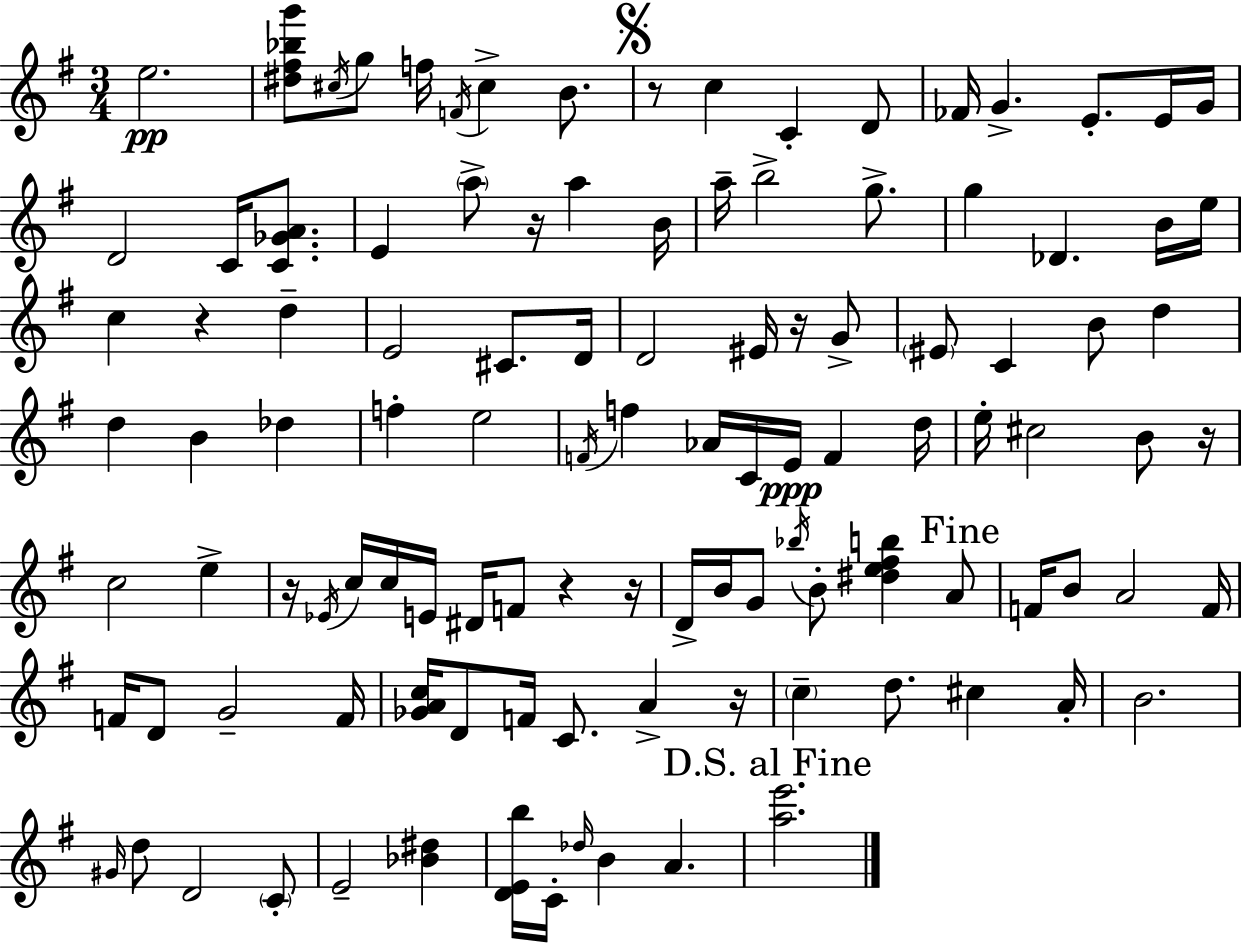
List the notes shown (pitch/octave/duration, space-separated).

E5/h. [D#5,F#5,Bb5,G6]/e {C#5/s} G5/e F5/s {F4/s} C#5/q B4/e. R/e C5/q C4/q D4/e Fb4/s G4/q. E4/e. E4/s G4/s D4/h C4/s [C4,Gb4,A4]/e. E4/q A5/e R/s A5/q B4/s A5/s B5/h G5/e. G5/q Db4/q. B4/s E5/s C5/q R/q D5/q E4/h C#4/e. D4/s D4/h E#4/s R/s G4/e E#4/e C4/q B4/e D5/q D5/q B4/q Db5/q F5/q E5/h {F4/s} F5/q Ab4/s C4/s E4/s F4/q D5/s E5/s C#5/h B4/e R/s C5/h E5/q R/s {Eb4/s} C5/s C5/s E4/s D#4/s F4/e R/q R/s D4/s B4/s G4/e {Bb5/s} B4/e [D#5,E5,F#5,B5]/q A4/e F4/s B4/e A4/h F4/s F4/s D4/e G4/h F4/s [Gb4,A4,C5]/s D4/e F4/s C4/e. A4/q R/s C5/q D5/e. C#5/q A4/s B4/h. {G#4/s} D5/e D4/h C4/e E4/h [Bb4,D#5]/q [D4,E4,B5]/s C4/s {Db5/s} B4/q A4/q. [A5,E6]/h.